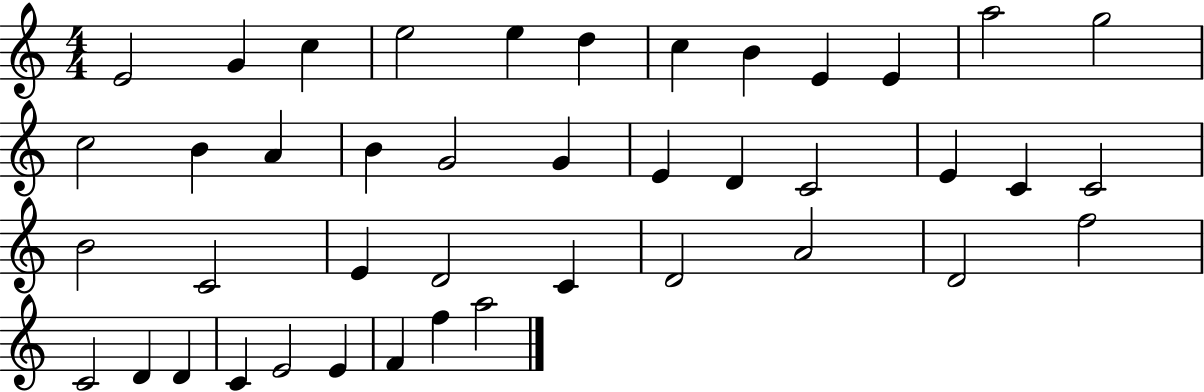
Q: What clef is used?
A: treble